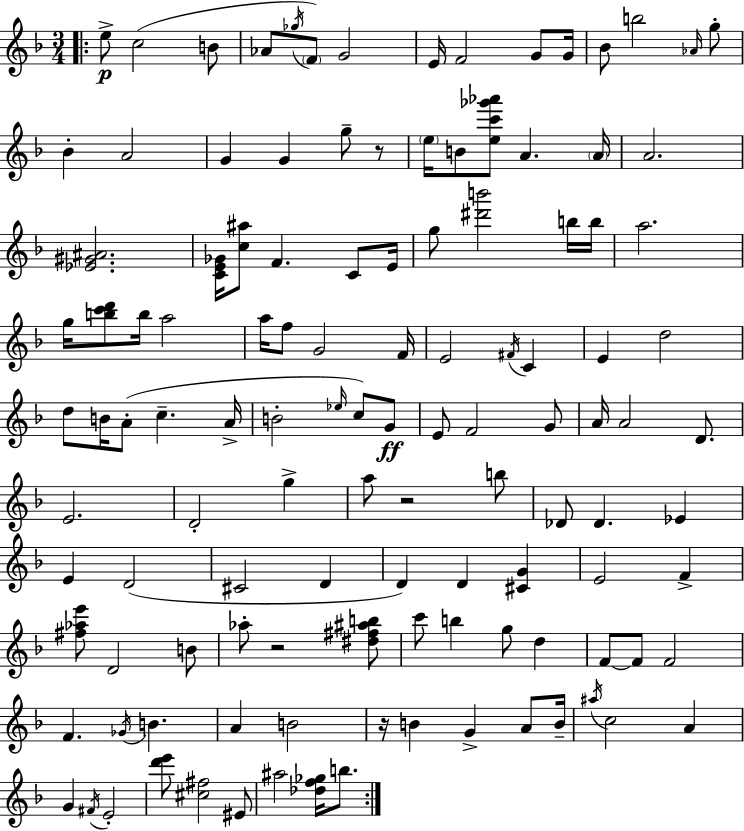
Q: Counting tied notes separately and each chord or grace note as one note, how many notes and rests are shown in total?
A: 119